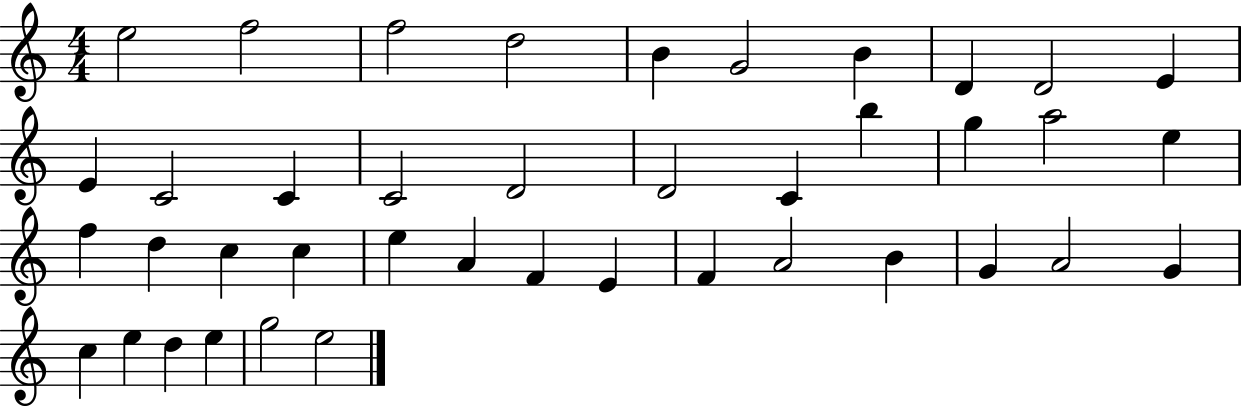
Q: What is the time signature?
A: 4/4